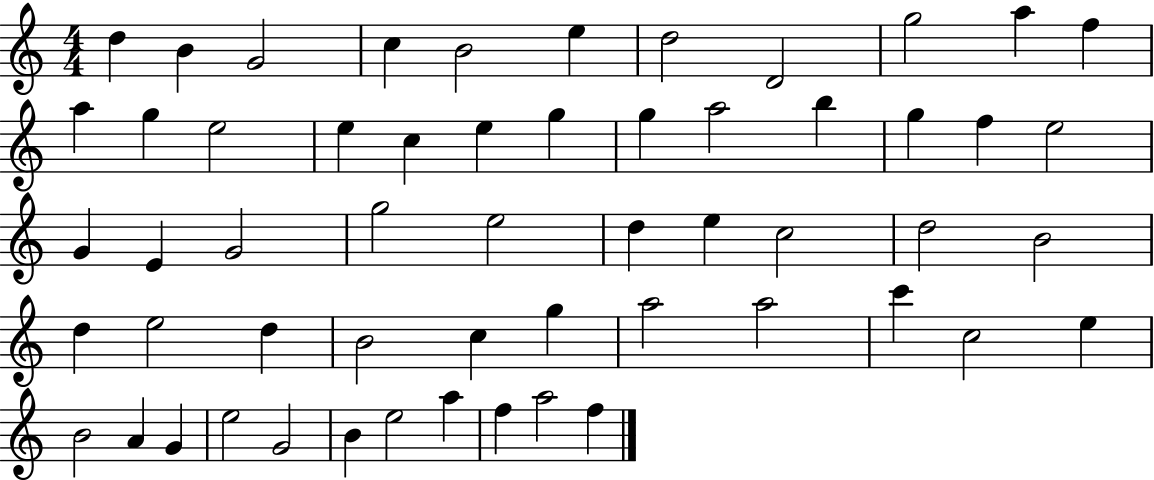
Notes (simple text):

D5/q B4/q G4/h C5/q B4/h E5/q D5/h D4/h G5/h A5/q F5/q A5/q G5/q E5/h E5/q C5/q E5/q G5/q G5/q A5/h B5/q G5/q F5/q E5/h G4/q E4/q G4/h G5/h E5/h D5/q E5/q C5/h D5/h B4/h D5/q E5/h D5/q B4/h C5/q G5/q A5/h A5/h C6/q C5/h E5/q B4/h A4/q G4/q E5/h G4/h B4/q E5/h A5/q F5/q A5/h F5/q